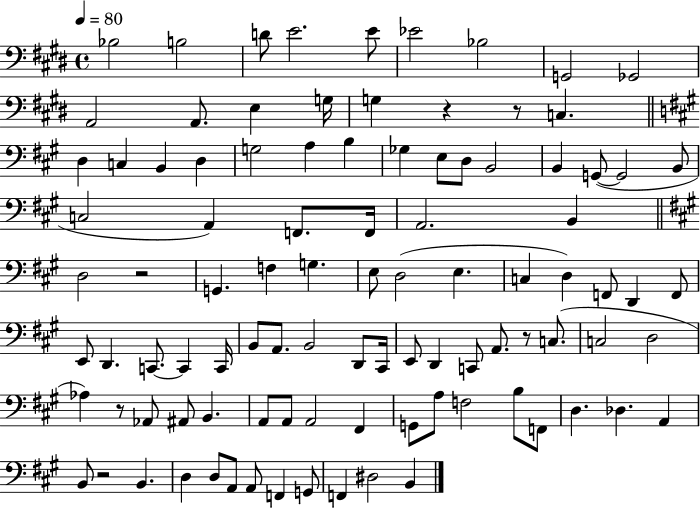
X:1
T:
M:C
L:1/8
Q:1/4=80
K:E clef=bass
_B,4 =B,4 | =D E6 E | _E4 _B,4 | =G,,4 _G,,4 |
A,,4 A,,3/2 E,2 =G,/2 | =G,2 z2 z =C,3 ||
K:A clef=bass
D,2 =C,2 B,,2 D,2 | =G,4 A,2 B,2 | _G,2 E, D, B,,4 | B,,2 (=G,,- =G,,4 B,, |
=C,4 A,,2) =F,,3/2 =F,,/2 | A,,6 B,,2 ||
K:A clef=bass
D,4 z4 | =G,,3 =F,2 =G,3 | E, (D,4 E,3 | =C,2 D,2) =F,, D,,2 =F,, |
E,, D,,3 =C,,3/2- =C,,2 =C,,/2 | B,, A,,3/2 B,,4 D,, C,,/2 | E,, D,,2 =C,, A,,3/2 z (=C,3/2 | =C,4 D,4 |
_A,2) z _A,, ^A,, B,,3 | A,, A,, A,,4 F,,2 | =G,, A, =F,4 B, =F,, | D,3 _D,3 A,,2 |
B,, z4 B,,3 | D,2 D, A,, A,, =F,,2 =G,, | =F,,2 ^D,4 B,,2 |]